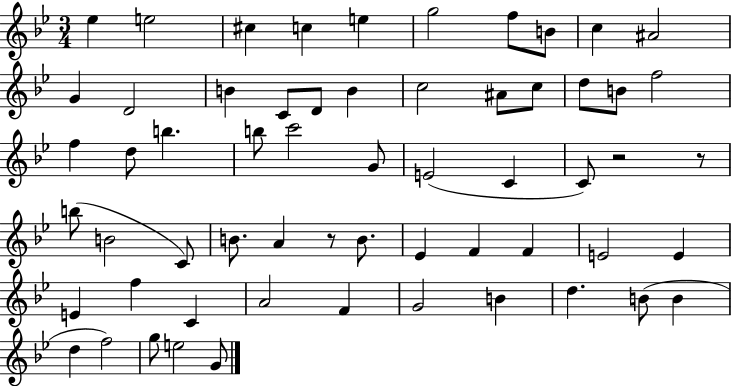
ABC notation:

X:1
T:
M:3/4
L:1/8
K:Bb
e2 =e4 | ^c2 =c2 =e2 | g4 f =B | c2 ^A4 |
G2 D4 | =B2 C D =B2 | c4 ^A c | d =B f4 |
f2 d =b3 | =b c'4 G | (=E4 C2 | C) z4 z |
(=b =B4 C) | =B3/2 A2 z =B3/2 | E2 F2 F2 | =E4 =E2 |
=E2 f2 C2 | A4 F2 | G4 =B2 | d3 (=B =B2 |
d2 f4) | g =e4 G |]